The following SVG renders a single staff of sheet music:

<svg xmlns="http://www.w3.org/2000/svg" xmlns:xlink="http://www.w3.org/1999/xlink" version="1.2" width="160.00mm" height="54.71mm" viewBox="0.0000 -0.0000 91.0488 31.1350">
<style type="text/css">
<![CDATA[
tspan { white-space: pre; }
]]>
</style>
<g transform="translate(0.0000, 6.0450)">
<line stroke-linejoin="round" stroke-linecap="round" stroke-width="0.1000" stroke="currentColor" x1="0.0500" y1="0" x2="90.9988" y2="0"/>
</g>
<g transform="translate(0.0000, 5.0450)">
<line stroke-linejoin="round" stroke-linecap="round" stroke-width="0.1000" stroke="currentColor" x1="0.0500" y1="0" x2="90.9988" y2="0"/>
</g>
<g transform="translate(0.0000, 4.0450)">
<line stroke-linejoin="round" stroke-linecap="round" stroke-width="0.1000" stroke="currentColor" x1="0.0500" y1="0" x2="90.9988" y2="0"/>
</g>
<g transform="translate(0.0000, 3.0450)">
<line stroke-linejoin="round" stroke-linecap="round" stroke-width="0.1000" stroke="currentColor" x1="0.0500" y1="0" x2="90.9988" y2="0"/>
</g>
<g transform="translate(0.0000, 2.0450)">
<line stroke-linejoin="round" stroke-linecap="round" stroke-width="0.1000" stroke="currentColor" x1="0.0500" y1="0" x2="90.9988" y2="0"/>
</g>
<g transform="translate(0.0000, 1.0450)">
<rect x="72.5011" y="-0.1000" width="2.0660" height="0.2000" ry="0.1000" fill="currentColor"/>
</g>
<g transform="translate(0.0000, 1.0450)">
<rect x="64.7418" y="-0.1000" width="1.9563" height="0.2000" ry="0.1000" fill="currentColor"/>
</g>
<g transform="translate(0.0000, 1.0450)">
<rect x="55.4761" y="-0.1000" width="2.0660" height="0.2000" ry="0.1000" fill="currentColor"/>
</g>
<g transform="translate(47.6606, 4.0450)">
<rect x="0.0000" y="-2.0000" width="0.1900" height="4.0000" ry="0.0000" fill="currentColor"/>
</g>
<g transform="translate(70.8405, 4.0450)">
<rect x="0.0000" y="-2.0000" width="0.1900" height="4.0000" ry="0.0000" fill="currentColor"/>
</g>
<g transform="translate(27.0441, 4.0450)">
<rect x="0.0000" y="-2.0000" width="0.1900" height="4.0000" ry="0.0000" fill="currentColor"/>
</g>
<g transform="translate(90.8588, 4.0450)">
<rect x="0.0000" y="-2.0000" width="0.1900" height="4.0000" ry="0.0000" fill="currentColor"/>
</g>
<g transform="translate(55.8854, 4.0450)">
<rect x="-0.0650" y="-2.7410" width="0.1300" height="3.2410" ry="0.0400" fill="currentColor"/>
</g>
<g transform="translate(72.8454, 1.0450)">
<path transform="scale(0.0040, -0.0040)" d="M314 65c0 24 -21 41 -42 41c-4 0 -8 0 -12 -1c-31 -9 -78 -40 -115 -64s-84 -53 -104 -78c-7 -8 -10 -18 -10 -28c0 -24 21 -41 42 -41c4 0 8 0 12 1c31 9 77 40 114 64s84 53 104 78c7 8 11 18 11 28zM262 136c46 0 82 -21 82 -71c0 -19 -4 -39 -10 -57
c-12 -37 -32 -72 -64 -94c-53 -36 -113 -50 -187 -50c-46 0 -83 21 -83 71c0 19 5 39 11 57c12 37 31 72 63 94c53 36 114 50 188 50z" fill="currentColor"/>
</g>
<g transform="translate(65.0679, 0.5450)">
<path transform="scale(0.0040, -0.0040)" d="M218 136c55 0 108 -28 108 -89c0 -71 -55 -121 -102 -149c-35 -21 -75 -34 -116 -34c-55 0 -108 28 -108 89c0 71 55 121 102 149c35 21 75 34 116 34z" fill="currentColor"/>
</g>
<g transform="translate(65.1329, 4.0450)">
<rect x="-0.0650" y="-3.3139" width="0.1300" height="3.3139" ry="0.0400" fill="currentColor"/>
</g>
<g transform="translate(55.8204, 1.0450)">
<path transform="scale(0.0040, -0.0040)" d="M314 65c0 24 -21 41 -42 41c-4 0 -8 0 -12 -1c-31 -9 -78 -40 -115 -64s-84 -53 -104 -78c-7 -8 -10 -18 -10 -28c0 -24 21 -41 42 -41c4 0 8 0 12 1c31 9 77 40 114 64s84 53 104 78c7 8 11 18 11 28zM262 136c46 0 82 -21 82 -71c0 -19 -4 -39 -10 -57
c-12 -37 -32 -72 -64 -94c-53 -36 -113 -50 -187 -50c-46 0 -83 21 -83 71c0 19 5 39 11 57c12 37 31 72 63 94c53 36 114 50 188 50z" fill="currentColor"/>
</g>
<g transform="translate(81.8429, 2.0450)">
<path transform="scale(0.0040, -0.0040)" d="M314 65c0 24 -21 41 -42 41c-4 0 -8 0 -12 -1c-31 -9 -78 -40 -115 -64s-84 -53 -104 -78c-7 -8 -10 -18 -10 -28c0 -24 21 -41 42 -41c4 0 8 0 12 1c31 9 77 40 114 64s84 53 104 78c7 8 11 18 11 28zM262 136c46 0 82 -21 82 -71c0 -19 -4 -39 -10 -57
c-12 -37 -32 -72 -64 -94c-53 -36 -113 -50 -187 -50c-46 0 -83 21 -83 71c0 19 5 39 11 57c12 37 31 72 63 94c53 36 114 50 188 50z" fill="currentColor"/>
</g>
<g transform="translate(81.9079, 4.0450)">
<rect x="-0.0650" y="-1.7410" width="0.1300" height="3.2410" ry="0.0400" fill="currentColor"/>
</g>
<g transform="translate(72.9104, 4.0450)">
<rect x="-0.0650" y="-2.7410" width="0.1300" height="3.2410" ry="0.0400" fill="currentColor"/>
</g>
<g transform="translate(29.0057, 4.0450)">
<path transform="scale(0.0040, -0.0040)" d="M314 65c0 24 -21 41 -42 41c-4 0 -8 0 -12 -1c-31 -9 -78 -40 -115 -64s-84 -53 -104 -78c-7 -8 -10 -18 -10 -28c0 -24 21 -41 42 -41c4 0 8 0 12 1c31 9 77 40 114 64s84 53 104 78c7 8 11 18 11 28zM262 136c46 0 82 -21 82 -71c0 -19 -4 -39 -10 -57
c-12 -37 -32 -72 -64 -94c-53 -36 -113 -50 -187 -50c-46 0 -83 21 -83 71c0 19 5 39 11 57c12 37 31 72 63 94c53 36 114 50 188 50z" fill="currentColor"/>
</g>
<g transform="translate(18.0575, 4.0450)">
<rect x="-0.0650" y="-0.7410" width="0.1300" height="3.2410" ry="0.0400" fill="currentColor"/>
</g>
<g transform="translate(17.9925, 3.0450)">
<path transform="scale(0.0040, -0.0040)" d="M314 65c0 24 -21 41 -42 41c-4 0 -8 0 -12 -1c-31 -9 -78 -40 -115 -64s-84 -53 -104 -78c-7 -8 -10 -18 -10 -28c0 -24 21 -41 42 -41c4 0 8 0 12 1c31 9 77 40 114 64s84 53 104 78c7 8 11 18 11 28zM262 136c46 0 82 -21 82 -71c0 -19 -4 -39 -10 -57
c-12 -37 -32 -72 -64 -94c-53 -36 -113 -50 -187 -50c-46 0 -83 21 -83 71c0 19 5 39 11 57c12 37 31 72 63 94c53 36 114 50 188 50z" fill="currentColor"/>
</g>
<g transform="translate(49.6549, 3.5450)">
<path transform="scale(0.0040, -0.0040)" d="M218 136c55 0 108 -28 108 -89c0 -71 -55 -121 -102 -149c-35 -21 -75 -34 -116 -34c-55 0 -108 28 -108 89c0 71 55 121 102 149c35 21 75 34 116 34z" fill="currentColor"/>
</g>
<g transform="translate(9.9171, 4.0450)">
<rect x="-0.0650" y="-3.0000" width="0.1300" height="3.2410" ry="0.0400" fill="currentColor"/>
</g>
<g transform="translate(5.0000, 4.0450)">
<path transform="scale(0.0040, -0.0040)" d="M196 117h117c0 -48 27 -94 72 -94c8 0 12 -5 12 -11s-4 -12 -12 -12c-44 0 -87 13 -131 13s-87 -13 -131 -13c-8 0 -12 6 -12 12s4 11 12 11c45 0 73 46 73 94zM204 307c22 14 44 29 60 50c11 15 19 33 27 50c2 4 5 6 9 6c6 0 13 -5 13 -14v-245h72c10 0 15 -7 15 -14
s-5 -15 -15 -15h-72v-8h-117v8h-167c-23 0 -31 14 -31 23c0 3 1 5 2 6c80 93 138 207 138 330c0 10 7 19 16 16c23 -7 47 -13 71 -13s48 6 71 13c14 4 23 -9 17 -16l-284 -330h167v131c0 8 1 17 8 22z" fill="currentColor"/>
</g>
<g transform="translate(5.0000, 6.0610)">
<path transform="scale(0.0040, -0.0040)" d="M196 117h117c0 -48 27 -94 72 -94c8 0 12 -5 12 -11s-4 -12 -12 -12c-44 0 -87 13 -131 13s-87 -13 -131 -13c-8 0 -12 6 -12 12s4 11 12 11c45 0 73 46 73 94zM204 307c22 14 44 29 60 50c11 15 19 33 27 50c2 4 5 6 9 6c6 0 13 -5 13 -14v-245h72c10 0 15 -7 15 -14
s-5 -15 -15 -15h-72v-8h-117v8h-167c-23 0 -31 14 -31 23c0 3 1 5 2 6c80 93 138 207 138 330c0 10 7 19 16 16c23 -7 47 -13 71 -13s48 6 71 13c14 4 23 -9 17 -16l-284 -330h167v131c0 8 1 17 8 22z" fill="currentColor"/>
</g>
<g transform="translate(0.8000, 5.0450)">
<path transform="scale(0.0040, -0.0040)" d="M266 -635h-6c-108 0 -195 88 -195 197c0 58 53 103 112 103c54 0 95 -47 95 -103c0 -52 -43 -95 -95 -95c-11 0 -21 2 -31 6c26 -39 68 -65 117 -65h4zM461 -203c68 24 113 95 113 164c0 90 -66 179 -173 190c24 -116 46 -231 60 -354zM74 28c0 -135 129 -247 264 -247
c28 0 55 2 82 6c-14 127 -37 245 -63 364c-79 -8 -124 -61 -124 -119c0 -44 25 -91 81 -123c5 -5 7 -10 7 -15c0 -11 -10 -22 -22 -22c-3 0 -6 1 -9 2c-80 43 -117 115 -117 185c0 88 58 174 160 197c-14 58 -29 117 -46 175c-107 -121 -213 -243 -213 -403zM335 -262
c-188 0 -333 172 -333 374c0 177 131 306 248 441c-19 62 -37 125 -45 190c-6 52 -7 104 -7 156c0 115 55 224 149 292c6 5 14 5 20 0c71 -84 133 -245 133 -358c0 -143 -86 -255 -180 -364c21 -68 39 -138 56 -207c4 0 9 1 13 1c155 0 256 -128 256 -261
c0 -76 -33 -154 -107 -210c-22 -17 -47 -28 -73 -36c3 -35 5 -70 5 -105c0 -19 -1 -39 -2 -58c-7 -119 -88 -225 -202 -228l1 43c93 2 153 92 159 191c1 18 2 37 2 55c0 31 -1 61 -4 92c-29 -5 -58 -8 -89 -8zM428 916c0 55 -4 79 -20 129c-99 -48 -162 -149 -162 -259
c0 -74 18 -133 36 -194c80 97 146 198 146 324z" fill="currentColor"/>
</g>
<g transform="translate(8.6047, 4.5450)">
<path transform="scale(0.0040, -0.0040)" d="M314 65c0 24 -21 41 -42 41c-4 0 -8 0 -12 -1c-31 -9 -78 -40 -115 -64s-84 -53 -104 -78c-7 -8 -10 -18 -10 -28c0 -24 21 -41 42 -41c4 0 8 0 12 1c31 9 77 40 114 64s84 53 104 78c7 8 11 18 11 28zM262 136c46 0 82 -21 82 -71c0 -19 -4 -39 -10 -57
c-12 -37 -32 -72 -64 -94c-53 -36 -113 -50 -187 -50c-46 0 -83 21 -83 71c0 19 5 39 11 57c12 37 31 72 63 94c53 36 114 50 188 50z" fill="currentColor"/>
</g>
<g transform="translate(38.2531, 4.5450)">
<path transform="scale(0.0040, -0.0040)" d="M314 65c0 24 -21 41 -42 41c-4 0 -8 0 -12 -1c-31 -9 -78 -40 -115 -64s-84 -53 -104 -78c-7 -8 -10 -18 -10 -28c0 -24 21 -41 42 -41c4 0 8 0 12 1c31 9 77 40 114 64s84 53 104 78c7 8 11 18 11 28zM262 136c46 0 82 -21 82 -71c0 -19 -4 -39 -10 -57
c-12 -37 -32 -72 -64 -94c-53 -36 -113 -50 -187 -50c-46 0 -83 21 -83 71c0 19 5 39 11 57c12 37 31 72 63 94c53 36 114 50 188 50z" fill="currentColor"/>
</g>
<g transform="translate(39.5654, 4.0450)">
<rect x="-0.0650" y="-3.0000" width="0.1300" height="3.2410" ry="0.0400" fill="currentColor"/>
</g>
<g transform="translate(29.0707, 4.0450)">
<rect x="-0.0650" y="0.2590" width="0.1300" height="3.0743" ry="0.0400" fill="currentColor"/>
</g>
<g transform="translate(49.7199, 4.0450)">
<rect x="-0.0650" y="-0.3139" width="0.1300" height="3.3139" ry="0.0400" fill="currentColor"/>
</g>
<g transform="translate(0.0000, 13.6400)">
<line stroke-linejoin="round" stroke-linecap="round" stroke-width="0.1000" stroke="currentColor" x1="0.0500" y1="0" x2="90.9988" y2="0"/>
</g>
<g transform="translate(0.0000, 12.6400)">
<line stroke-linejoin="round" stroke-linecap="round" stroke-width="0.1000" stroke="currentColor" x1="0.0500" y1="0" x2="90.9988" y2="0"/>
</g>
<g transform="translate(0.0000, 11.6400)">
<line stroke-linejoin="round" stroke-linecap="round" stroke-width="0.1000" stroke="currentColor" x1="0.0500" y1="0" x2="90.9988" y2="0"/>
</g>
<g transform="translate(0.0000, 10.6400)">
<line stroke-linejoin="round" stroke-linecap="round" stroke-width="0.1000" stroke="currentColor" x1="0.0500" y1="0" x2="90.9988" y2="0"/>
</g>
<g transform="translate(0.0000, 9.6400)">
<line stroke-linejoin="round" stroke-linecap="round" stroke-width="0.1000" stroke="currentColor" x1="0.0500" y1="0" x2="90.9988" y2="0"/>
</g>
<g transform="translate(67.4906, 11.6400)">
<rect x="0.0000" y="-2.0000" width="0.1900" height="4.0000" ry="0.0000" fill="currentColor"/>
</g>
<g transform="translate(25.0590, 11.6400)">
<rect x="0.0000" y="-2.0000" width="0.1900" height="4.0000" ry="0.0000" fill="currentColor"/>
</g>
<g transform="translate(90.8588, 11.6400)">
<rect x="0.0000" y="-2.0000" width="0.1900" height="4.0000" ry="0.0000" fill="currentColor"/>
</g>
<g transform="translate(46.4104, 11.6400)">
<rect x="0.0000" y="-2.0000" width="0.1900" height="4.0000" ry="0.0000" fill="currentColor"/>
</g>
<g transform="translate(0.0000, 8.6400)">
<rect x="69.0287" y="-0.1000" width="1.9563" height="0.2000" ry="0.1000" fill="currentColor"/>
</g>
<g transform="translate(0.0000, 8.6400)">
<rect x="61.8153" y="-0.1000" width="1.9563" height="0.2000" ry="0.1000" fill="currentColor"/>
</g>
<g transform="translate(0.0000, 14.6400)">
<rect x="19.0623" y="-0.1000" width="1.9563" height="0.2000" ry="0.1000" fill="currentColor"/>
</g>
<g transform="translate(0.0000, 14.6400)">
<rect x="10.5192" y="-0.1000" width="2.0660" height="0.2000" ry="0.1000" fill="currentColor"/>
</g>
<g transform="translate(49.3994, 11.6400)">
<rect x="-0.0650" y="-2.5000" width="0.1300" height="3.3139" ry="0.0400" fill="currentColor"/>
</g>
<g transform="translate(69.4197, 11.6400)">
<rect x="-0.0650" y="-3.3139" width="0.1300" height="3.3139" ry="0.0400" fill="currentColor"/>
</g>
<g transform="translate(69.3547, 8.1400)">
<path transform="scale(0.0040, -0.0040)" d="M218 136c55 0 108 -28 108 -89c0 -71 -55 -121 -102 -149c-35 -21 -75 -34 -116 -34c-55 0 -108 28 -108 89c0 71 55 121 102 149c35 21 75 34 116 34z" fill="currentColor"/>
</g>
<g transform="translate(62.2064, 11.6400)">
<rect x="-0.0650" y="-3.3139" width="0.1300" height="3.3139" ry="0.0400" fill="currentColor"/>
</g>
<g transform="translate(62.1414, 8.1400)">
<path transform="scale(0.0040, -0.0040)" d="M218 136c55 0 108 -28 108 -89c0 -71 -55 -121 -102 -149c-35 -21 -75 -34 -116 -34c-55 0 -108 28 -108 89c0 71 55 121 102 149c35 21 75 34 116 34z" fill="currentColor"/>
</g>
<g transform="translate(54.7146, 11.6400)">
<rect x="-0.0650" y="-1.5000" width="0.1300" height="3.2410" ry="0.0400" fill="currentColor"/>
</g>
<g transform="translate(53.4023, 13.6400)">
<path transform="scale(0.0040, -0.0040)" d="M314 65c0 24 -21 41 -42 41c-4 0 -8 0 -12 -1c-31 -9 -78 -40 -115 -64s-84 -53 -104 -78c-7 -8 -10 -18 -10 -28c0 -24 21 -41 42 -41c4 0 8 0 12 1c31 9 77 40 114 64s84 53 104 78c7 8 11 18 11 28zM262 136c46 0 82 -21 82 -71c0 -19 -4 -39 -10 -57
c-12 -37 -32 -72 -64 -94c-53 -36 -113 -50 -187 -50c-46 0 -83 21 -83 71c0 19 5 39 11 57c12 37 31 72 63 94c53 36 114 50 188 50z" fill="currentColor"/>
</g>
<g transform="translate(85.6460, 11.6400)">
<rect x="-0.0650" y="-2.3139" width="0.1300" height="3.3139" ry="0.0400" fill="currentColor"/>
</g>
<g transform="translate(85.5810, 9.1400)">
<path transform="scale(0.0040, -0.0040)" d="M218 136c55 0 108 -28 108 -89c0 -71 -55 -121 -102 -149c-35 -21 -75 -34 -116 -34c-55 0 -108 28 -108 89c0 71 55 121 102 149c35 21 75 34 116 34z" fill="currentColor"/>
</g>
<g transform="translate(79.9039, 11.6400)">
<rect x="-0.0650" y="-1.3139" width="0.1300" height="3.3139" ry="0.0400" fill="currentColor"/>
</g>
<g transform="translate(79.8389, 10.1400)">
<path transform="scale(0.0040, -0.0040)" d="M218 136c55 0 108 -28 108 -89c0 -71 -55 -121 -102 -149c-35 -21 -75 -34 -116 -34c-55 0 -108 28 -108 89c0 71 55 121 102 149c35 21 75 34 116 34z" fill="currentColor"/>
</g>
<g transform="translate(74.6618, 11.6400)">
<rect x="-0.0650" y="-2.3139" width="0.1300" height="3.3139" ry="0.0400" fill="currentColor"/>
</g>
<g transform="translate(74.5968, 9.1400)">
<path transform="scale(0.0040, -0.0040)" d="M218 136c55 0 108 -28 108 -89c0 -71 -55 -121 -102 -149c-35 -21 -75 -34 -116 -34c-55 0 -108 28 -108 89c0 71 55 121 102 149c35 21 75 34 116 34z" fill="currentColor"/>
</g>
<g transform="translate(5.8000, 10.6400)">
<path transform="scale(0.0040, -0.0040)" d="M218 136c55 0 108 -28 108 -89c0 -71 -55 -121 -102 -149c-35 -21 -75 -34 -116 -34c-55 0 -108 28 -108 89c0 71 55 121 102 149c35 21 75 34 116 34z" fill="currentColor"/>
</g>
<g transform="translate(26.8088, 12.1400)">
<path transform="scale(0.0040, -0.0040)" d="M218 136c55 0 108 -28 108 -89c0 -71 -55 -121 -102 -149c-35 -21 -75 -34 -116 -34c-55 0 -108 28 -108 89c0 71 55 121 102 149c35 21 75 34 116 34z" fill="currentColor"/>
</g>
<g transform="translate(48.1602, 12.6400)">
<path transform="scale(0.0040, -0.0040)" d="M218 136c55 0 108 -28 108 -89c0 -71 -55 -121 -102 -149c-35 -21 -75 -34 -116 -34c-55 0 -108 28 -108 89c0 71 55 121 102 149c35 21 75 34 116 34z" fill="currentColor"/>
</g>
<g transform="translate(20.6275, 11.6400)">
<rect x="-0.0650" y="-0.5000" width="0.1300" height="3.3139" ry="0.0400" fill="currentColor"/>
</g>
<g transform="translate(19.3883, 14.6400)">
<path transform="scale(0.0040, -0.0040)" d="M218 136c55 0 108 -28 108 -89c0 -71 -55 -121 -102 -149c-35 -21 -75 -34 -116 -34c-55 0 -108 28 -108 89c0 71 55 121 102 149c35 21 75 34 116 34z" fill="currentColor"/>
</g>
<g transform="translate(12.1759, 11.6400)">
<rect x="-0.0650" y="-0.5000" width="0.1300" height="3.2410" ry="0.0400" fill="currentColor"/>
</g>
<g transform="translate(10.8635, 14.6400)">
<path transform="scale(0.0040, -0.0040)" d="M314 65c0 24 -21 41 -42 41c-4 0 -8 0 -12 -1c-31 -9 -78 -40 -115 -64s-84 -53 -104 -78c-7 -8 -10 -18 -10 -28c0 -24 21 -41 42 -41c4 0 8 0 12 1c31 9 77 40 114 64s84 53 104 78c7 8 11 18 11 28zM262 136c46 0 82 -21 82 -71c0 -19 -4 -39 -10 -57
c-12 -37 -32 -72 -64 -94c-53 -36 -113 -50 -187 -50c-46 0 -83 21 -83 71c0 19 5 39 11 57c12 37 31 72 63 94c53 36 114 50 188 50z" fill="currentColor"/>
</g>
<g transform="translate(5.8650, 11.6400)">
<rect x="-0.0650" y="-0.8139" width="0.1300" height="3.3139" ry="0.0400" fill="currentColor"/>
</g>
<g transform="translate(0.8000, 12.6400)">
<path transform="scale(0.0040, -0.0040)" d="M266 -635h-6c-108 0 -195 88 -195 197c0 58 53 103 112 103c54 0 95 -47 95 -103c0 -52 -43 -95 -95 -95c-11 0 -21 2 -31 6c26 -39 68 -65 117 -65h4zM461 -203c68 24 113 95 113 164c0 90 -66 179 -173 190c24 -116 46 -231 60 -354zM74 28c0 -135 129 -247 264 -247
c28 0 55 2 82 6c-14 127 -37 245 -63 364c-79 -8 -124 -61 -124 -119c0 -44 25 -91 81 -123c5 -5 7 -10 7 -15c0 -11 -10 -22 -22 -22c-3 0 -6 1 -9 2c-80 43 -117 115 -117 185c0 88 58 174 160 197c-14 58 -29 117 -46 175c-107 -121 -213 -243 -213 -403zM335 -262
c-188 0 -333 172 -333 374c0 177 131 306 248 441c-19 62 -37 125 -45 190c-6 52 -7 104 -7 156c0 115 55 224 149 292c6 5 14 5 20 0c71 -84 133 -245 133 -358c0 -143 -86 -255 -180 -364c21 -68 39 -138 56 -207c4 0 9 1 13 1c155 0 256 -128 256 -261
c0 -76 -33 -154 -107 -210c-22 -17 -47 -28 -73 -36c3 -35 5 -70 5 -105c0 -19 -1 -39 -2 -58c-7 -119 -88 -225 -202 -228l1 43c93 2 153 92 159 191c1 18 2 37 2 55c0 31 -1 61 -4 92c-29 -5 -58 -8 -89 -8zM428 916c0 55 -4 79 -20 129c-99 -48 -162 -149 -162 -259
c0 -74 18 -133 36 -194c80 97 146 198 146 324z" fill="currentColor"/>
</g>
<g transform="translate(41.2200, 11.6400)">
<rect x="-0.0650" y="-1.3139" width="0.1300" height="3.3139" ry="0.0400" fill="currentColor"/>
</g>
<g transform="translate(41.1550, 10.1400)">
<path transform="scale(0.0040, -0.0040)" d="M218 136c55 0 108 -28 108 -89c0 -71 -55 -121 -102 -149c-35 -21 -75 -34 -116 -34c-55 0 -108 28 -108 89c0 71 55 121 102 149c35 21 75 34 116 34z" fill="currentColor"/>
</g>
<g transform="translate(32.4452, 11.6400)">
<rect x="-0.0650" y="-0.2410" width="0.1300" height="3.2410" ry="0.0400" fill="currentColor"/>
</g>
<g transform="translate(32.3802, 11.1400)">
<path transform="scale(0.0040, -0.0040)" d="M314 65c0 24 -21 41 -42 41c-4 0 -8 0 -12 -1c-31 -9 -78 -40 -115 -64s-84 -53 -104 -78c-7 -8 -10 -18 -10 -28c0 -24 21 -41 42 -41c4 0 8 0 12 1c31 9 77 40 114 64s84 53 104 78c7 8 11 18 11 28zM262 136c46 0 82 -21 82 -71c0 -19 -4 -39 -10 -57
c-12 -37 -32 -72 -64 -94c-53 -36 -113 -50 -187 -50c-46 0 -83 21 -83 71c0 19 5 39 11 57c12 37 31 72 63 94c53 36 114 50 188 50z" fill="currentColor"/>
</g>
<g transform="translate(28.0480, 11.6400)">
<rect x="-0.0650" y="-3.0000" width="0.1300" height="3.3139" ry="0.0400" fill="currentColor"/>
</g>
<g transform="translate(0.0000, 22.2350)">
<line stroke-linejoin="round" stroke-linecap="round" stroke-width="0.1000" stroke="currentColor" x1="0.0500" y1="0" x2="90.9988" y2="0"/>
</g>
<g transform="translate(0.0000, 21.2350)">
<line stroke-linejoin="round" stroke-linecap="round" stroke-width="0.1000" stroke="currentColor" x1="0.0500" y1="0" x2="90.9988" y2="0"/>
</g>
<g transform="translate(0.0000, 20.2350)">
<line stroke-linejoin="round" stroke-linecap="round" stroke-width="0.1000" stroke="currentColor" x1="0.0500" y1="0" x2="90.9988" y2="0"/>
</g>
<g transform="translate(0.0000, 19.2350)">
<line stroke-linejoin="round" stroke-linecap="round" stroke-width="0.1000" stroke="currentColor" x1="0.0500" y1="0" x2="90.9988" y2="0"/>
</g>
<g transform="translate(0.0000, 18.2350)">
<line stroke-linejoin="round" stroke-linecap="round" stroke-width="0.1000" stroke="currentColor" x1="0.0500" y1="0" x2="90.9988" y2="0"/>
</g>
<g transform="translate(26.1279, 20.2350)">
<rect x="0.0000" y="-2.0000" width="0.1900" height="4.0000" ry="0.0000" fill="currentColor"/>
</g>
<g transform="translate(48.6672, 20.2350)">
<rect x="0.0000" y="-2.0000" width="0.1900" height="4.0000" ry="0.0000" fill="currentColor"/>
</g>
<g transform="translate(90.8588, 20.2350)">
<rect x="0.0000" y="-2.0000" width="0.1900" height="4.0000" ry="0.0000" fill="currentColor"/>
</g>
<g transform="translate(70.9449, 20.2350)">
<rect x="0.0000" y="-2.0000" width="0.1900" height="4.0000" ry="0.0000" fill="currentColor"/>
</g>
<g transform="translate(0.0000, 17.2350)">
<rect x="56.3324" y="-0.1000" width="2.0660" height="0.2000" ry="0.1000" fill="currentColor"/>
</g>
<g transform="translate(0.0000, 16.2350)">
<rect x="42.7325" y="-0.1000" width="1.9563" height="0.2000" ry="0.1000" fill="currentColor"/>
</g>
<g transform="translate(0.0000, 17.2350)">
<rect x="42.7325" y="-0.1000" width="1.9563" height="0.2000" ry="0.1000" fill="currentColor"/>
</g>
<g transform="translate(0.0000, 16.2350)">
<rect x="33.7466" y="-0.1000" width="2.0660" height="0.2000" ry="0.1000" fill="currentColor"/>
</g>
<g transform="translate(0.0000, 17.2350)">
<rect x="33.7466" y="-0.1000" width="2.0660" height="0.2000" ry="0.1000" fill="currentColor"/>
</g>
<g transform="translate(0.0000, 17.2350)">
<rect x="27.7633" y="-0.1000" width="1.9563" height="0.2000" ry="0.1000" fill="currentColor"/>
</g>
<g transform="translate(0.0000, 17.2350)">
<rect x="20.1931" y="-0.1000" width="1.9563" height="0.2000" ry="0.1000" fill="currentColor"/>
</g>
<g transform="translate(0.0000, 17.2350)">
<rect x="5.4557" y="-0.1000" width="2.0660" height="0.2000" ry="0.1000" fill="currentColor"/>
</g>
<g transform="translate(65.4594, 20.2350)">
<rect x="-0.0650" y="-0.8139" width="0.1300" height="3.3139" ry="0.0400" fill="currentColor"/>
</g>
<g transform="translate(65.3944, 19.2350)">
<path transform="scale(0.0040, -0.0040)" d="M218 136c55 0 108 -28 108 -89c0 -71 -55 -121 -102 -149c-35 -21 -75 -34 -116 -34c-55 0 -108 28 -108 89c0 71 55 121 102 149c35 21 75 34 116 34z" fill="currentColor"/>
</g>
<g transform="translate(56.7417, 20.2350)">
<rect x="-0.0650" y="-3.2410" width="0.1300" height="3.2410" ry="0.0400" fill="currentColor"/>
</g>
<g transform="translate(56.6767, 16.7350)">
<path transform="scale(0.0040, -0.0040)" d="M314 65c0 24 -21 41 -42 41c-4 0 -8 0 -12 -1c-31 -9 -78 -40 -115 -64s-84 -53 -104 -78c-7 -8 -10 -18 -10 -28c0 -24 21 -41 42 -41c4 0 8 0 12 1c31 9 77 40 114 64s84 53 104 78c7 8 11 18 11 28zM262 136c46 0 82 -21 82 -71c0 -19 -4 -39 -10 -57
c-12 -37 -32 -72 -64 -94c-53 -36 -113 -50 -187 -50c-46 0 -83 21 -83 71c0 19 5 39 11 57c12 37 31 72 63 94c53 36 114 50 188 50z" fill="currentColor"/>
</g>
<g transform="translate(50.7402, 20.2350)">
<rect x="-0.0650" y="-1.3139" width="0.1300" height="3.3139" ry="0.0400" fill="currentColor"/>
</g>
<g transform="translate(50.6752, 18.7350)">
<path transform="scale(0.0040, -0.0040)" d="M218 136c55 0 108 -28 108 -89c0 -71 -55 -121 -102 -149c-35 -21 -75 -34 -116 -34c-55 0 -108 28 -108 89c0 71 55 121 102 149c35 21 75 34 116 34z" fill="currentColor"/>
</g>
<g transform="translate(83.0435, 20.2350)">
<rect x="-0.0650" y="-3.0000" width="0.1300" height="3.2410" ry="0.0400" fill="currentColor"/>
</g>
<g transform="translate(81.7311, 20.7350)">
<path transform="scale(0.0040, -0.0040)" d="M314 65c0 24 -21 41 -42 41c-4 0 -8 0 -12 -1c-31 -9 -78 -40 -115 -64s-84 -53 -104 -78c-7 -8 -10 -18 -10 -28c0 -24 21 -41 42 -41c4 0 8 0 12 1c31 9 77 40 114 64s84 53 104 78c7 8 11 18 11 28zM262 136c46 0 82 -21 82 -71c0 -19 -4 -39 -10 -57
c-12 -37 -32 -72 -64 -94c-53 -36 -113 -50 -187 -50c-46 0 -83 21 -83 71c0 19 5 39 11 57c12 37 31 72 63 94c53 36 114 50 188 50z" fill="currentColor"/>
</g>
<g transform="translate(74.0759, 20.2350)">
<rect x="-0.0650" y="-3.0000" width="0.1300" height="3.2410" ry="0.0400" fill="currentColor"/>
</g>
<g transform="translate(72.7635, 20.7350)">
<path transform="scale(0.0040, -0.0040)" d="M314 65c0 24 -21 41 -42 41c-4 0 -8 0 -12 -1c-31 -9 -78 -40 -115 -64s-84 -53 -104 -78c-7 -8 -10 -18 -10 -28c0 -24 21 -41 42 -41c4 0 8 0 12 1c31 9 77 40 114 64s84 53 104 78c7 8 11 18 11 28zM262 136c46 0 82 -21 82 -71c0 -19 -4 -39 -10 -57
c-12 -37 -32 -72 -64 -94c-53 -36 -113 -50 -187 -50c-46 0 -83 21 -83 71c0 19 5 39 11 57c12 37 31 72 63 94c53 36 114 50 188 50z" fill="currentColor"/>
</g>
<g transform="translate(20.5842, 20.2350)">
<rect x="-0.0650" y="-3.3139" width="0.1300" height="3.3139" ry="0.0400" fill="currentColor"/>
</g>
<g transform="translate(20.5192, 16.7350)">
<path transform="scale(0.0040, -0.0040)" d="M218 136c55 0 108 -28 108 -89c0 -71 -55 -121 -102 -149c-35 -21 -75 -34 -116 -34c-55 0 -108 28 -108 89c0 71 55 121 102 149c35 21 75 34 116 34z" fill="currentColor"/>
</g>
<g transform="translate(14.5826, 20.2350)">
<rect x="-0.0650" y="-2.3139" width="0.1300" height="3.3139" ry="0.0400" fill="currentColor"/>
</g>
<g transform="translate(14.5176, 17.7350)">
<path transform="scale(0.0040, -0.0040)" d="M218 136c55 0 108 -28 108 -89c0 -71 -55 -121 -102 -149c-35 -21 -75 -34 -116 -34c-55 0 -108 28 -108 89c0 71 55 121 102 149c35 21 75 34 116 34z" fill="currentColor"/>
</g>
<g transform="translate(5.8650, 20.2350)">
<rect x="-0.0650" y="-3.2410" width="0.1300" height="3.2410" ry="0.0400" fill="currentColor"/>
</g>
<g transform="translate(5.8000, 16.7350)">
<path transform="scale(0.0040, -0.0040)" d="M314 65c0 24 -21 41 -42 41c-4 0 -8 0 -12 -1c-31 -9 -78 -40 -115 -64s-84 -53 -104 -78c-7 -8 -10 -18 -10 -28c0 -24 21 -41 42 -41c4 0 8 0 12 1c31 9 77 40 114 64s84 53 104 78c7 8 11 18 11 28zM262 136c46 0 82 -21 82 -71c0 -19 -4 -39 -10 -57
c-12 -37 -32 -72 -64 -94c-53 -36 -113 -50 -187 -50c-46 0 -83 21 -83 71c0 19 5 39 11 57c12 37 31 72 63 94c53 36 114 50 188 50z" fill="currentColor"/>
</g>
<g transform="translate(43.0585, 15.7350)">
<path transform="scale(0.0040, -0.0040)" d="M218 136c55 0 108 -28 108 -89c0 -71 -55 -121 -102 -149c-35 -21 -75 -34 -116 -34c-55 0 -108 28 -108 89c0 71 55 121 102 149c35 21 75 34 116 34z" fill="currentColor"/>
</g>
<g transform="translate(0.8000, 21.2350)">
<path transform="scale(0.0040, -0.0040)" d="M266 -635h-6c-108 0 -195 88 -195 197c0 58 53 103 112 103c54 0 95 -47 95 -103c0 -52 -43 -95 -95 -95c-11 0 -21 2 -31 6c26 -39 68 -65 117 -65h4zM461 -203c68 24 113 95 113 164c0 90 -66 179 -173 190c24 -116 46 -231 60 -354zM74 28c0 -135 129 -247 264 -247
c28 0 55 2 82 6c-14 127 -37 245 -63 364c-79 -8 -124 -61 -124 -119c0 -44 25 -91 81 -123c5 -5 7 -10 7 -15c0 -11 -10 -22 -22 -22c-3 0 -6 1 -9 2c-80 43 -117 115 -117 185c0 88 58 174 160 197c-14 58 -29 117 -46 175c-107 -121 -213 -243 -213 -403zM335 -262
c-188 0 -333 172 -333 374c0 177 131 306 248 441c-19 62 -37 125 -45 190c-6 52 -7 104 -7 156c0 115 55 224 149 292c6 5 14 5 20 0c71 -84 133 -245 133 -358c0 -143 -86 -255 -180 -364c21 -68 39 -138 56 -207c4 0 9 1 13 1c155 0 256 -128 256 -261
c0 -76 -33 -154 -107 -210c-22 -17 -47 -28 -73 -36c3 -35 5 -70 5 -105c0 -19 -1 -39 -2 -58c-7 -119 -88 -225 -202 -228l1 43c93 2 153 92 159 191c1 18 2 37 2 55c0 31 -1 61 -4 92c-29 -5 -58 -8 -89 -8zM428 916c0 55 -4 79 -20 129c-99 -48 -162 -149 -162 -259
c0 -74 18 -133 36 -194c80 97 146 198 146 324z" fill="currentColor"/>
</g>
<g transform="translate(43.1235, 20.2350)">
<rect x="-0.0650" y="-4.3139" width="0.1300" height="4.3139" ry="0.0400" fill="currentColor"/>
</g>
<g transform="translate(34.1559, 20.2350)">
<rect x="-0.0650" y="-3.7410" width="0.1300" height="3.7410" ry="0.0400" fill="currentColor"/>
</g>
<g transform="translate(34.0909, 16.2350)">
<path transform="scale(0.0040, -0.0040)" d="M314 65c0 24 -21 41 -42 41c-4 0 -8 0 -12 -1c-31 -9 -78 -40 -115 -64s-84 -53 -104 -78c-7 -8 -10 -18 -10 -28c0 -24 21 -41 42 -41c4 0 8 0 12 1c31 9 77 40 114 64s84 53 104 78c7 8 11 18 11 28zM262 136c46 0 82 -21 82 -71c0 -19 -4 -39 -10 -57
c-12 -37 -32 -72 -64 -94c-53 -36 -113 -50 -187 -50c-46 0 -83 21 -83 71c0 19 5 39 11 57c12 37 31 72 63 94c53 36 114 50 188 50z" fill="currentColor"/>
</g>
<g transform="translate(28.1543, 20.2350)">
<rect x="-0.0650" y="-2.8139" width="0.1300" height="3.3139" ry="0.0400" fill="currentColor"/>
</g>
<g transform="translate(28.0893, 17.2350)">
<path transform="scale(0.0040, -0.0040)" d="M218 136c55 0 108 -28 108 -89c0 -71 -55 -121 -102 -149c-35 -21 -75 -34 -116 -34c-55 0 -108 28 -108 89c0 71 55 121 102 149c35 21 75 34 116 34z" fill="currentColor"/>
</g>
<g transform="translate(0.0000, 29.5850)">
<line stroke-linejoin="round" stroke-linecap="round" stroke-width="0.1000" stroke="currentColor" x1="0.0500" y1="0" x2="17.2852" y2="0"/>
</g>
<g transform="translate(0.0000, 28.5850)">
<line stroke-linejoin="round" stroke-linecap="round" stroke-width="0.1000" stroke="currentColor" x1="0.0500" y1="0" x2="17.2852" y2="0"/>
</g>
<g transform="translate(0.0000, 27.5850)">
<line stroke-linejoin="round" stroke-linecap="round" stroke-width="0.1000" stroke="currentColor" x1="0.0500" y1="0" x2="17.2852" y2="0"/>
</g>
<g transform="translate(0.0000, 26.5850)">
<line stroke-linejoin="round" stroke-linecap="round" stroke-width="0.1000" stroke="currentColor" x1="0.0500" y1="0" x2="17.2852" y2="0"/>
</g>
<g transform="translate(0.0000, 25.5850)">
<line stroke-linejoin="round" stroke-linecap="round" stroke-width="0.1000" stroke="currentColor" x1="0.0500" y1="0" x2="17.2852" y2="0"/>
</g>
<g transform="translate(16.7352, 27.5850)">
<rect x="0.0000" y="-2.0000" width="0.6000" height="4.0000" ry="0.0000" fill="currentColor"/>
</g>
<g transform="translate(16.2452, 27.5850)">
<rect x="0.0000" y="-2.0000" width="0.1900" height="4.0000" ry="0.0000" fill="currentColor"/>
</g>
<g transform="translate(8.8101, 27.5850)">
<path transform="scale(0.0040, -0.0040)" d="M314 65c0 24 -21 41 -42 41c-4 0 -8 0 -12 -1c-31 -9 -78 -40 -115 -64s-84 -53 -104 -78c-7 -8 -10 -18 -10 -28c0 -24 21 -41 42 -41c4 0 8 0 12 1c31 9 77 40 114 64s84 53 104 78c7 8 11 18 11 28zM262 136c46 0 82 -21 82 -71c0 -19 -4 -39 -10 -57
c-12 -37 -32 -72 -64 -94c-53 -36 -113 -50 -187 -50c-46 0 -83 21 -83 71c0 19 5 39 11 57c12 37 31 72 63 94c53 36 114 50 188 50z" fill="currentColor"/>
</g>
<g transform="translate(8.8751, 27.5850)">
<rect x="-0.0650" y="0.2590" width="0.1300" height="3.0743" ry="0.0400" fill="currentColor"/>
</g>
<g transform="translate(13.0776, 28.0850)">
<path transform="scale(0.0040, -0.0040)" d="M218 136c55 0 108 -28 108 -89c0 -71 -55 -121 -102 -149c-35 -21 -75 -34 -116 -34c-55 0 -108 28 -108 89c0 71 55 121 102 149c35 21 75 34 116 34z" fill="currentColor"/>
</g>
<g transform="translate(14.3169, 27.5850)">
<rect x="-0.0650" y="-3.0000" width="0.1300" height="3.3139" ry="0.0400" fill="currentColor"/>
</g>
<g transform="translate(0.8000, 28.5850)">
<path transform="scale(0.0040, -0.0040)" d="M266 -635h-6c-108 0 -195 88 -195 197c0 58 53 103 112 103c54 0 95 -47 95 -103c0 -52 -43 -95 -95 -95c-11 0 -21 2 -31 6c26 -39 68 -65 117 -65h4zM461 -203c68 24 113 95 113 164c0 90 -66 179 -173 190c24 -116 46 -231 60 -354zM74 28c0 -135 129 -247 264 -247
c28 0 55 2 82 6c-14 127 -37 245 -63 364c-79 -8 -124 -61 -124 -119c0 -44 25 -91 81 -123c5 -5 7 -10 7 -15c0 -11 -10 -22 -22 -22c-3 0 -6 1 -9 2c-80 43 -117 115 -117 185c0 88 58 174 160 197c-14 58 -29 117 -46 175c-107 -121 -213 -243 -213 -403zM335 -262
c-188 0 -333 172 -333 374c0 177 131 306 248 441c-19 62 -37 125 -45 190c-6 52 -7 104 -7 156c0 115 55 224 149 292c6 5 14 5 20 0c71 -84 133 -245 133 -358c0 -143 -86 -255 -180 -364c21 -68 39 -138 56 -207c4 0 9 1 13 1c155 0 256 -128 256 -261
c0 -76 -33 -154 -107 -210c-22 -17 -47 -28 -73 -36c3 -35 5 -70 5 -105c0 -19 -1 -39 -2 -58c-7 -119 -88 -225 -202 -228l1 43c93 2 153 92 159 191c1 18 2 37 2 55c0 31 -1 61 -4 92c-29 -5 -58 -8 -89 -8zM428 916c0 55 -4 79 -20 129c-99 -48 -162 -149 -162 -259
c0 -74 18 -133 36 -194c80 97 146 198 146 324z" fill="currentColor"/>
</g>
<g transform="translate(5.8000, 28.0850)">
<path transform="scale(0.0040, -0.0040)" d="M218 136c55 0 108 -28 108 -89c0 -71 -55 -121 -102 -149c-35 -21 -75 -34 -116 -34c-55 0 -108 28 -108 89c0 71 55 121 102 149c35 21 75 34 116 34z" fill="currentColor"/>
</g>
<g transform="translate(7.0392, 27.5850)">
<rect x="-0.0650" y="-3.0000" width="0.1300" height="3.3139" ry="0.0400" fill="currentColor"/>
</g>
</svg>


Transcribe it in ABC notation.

X:1
T:
M:4/4
L:1/8
K:C
A4 d4 | B4 A4 | c2 a4 b2 | a4 f4 |
d2 C4 C2 | A2 c4 e2 | G2 E4 b2 | b2 g2 e2 g2 |
b4 g2 b2 | a2 c'4 d'2 | e2 b4 d2 | A4 A4 |
A2 B4 A2 |]